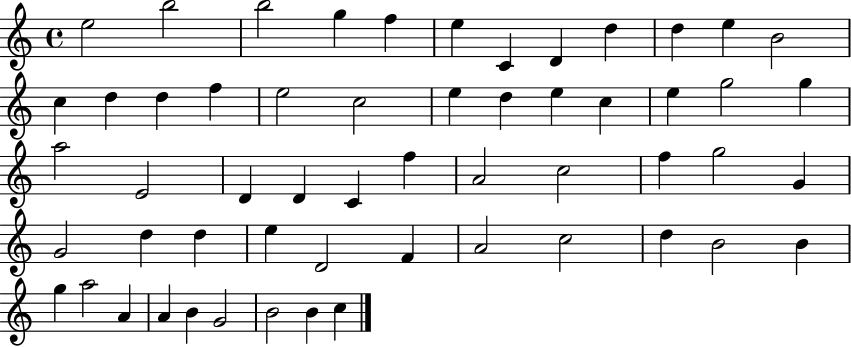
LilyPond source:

{
  \clef treble
  \time 4/4
  \defaultTimeSignature
  \key c \major
  e''2 b''2 | b''2 g''4 f''4 | e''4 c'4 d'4 d''4 | d''4 e''4 b'2 | \break c''4 d''4 d''4 f''4 | e''2 c''2 | e''4 d''4 e''4 c''4 | e''4 g''2 g''4 | \break a''2 e'2 | d'4 d'4 c'4 f''4 | a'2 c''2 | f''4 g''2 g'4 | \break g'2 d''4 d''4 | e''4 d'2 f'4 | a'2 c''2 | d''4 b'2 b'4 | \break g''4 a''2 a'4 | a'4 b'4 g'2 | b'2 b'4 c''4 | \bar "|."
}